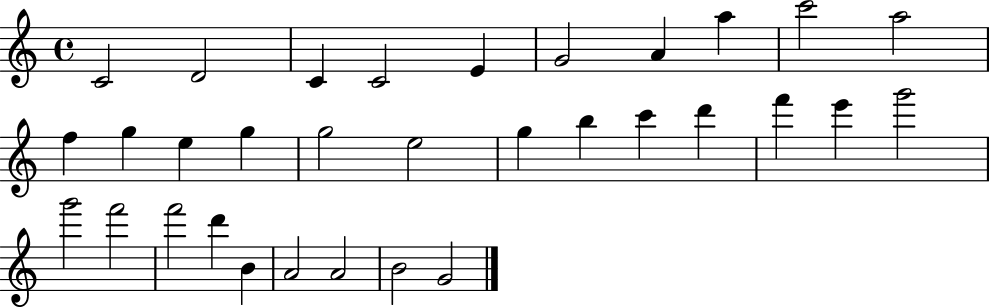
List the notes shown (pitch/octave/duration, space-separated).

C4/h D4/h C4/q C4/h E4/q G4/h A4/q A5/q C6/h A5/h F5/q G5/q E5/q G5/q G5/h E5/h G5/q B5/q C6/q D6/q F6/q E6/q G6/h G6/h F6/h F6/h D6/q B4/q A4/h A4/h B4/h G4/h